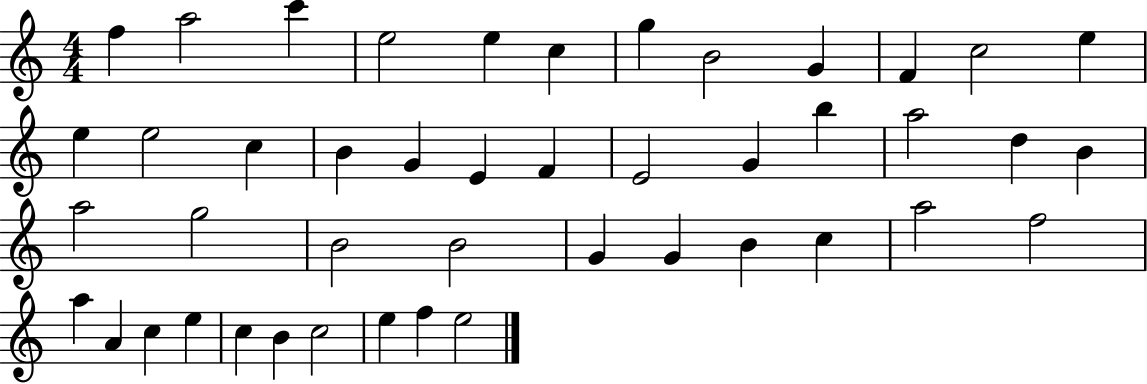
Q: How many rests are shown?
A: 0